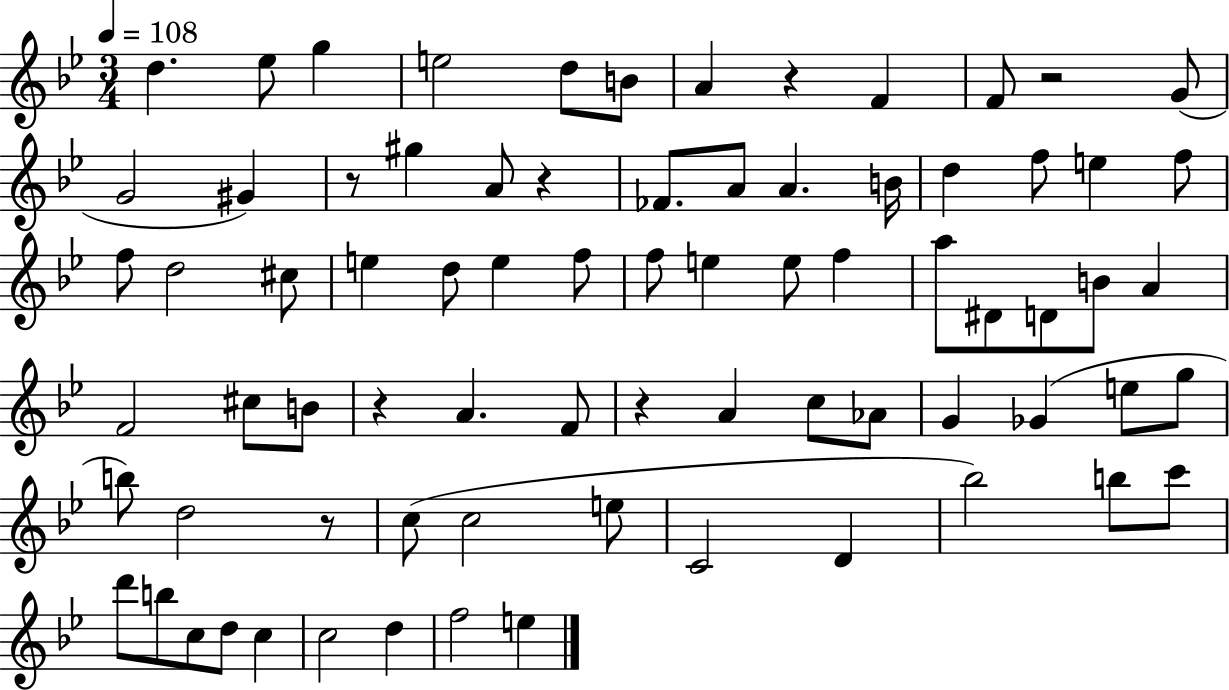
{
  \clef treble
  \numericTimeSignature
  \time 3/4
  \key bes \major
  \tempo 4 = 108
  d''4. ees''8 g''4 | e''2 d''8 b'8 | a'4 r4 f'4 | f'8 r2 g'8( | \break g'2 gis'4) | r8 gis''4 a'8 r4 | fes'8. a'8 a'4. b'16 | d''4 f''8 e''4 f''8 | \break f''8 d''2 cis''8 | e''4 d''8 e''4 f''8 | f''8 e''4 e''8 f''4 | a''8 dis'8 d'8 b'8 a'4 | \break f'2 cis''8 b'8 | r4 a'4. f'8 | r4 a'4 c''8 aes'8 | g'4 ges'4( e''8 g''8 | \break b''8) d''2 r8 | c''8( c''2 e''8 | c'2 d'4 | bes''2) b''8 c'''8 | \break d'''8 b''8 c''8 d''8 c''4 | c''2 d''4 | f''2 e''4 | \bar "|."
}